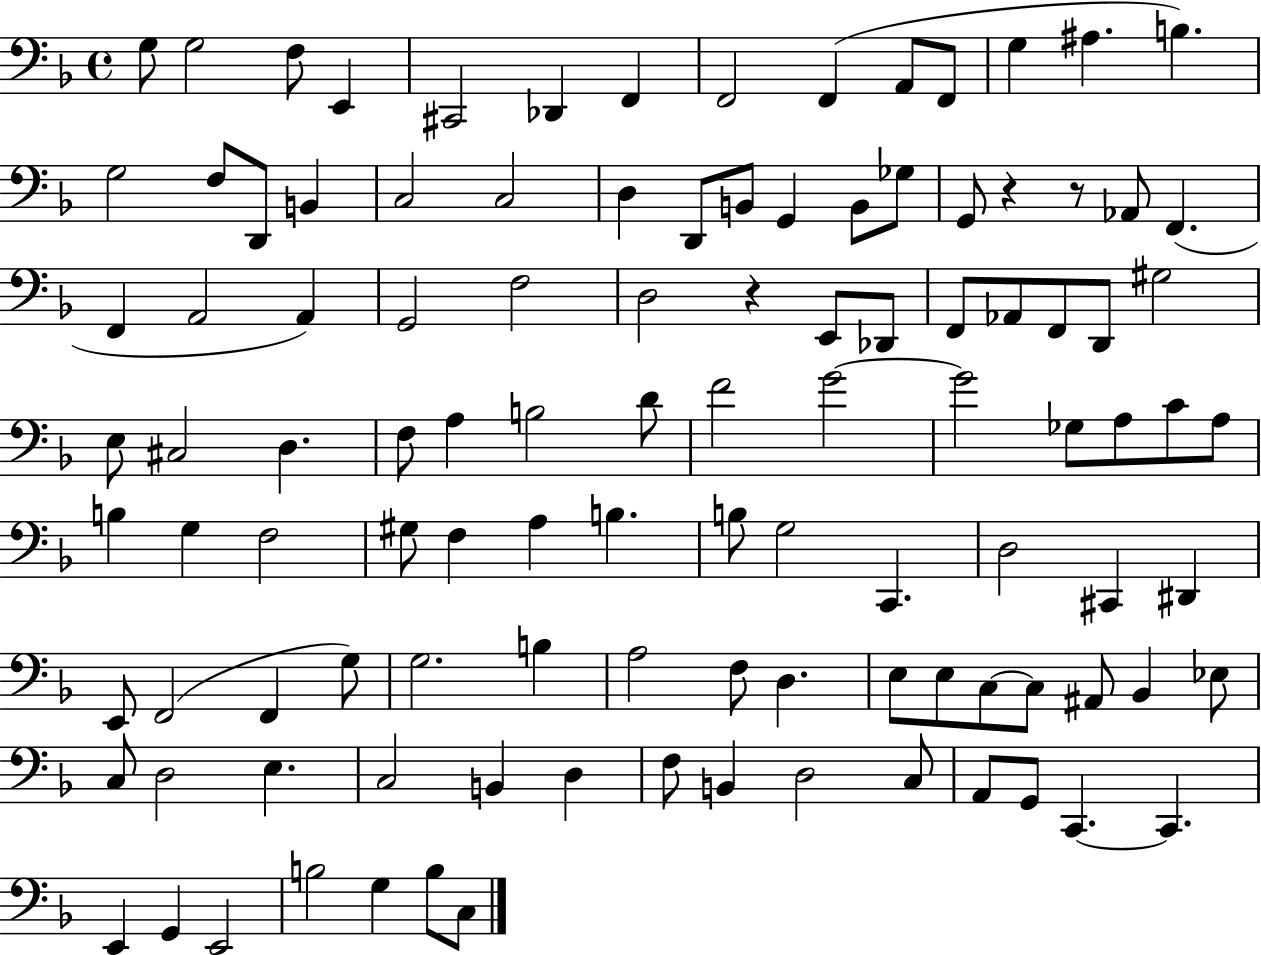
{
  \clef bass
  \time 4/4
  \defaultTimeSignature
  \key f \major
  g8 g2 f8 e,4 | cis,2 des,4 f,4 | f,2 f,4( a,8 f,8 | g4 ais4. b4.) | \break g2 f8 d,8 b,4 | c2 c2 | d4 d,8 b,8 g,4 b,8 ges8 | g,8 r4 r8 aes,8 f,4.( | \break f,4 a,2 a,4) | g,2 f2 | d2 r4 e,8 des,8 | f,8 aes,8 f,8 d,8 gis2 | \break e8 cis2 d4. | f8 a4 b2 d'8 | f'2 g'2~ | g'2 ges8 a8 c'8 a8 | \break b4 g4 f2 | gis8 f4 a4 b4. | b8 g2 c,4. | d2 cis,4 dis,4 | \break e,8 f,2( f,4 g8) | g2. b4 | a2 f8 d4. | e8 e8 c8~ c8 ais,8 bes,4 ees8 | \break c8 d2 e4. | c2 b,4 d4 | f8 b,4 d2 c8 | a,8 g,8 c,4.~ c,4. | \break e,4 g,4 e,2 | b2 g4 b8 c8 | \bar "|."
}